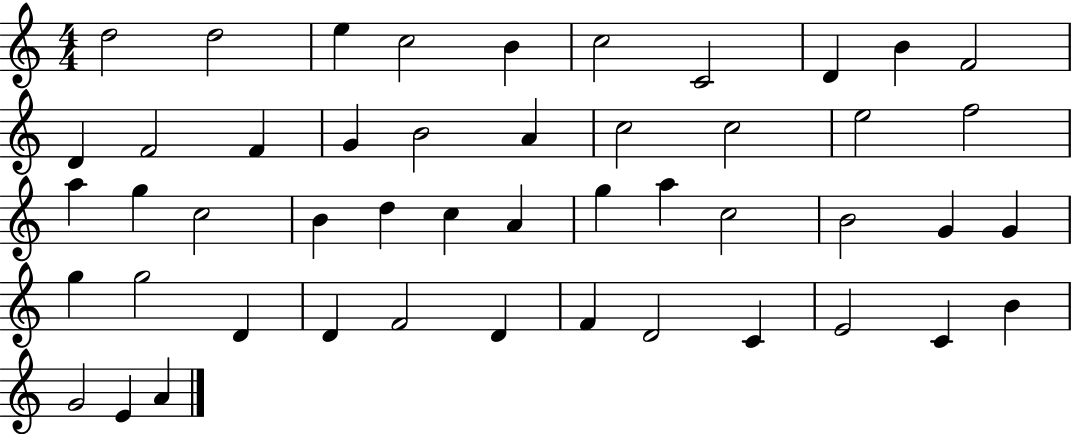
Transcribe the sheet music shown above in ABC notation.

X:1
T:
M:4/4
L:1/8
K:C
d4 d4 | e2 c4 B2 | c4 C4 | D2 B2 F4 |
D2 F4 F2 | G2 B4 A2 | c4 c4 | e4 f4 |
a2 g2 c4 | B2 d2 c2 A2 | g2 a2 c4 | B4 G2 G2 |
g2 g4 D2 | D2 F4 D2 | F2 D4 C2 | E4 C2 B2 |
G4 E2 A2 |]